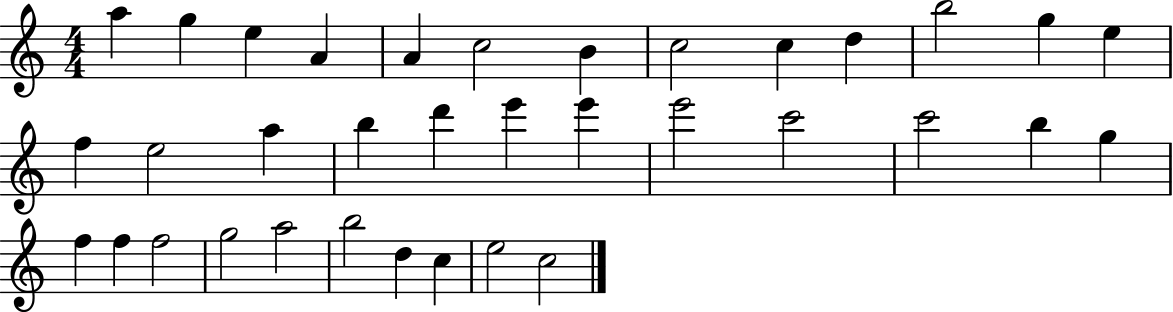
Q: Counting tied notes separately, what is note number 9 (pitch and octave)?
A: C5